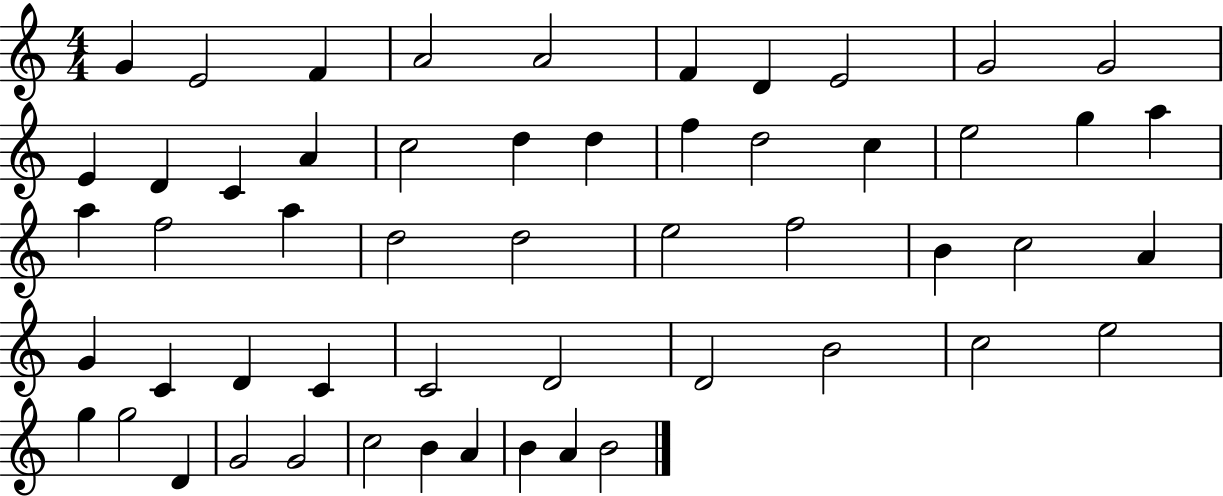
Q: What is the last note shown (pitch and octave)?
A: B4